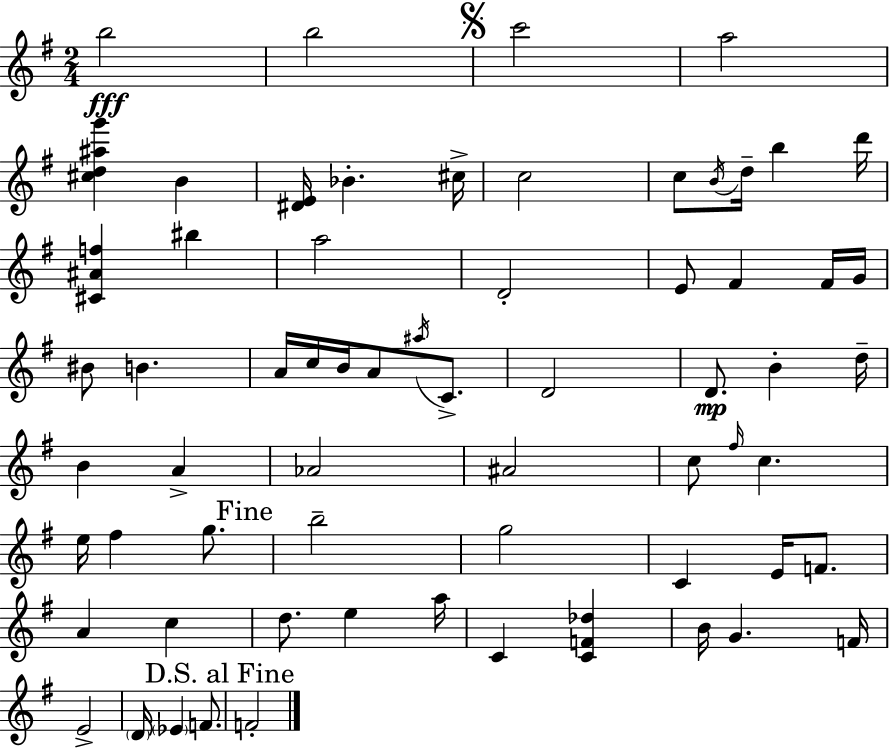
{
  \clef treble
  \numericTimeSignature
  \time 2/4
  \key e \minor
  b''2\fff | b''2 | \mark \markup { \musicglyph "scripts.segno" } c'''2 | a''2 | \break <cis'' d'' ais'' g'''>4 b'4 | <dis' e'>16 bes'4.-. cis''16-> | c''2 | c''8 \acciaccatura { b'16 } d''16-- b''4 d'''16 | \break <cis' ais' f''>4 bis''4 | a''2 | d'2-. | e'8 fis'4 fis'16 g'16 | \break bis'8 b'4. | a'16 c''16 b'16 a'8 \acciaccatura { ais''16 } c'8.-> | d'2 | d'8.\mp b'4-. d''16-- | \break b'4 a'4-> | aes'2 | ais'2 | c''8 \grace { fis''16 } c''4. | \break e''16 fis''4 g''8. | \once \override Score.RehearsalMark.break-visibility = #begin-of-line-invisible \once \override Score.RehearsalMark.self-alignment-X = #RIGHT \mark "Fine" b''2-- | g''2 | c'4 e'16 f'8. | \break a'4 c''4 | d''8. e''4 a''16 | c'4 <c' f' des''>4 | b'16 g'4. f'16 | \break e'2-> | \parenthesize d'16 \parenthesize ees'4 f'8. | f'2-. | \once \override Score.RehearsalMark.break-visibility = #begin-of-line-invisible \once \override Score.RehearsalMark.self-alignment-X = #RIGHT \mark "D.S. al Fine" \bar "|."
}